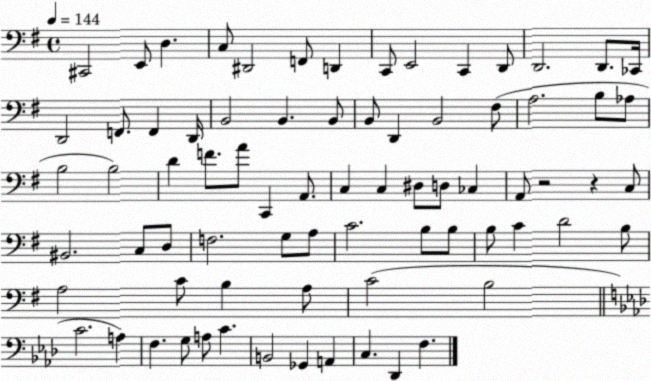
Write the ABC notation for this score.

X:1
T:
M:C
L:1/8
Q:1/4=144
K:G clef=bass
^C,,4 E,, D,3 | C, ^D,,4 =F,, =D,,2 | C,, E,,4 C,,2 D,, | D,,6 D,,3/2 _C,,/2 |
D,,4 =F,,3/2 =F,,2 D,,/2 | B,,4 B,,3 B,, | B,, D,,2 B,,4 (F, | A,6 B, _A, |
B,4 B,4) | D2 =F3/2 A C,,2 A,,3/2 | C,2 C,2 ^D, =D, _C,2 | A,, z4 z2 C, |
^B,,6 C, D, | =F,6 G, A, | C6 B, B, | B, C2 D4 B, |
A,4 C B,2 A, | (C4 B,4 ||
K:Ab clef=bass
C6 =A,2) | F,3 G, =A, C3 | =B,,4 _G,,2 =A,,2 | C,3 D,,2 F,3 |]